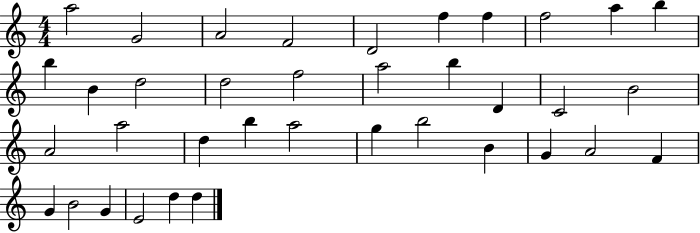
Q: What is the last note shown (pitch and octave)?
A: D5